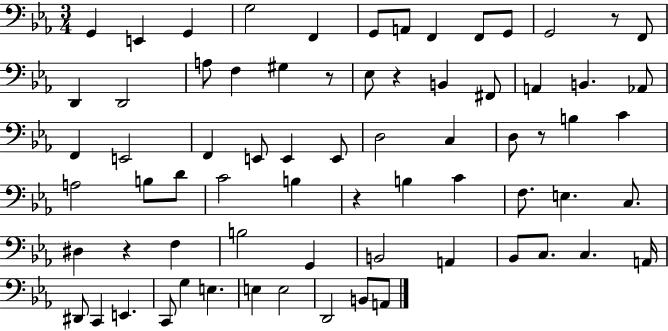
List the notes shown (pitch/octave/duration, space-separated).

G2/q E2/q G2/q G3/h F2/q G2/e A2/e F2/q F2/e G2/e G2/h R/e F2/e D2/q D2/h A3/e F3/q G#3/q R/e Eb3/e R/q B2/q F#2/e A2/q B2/q. Ab2/e F2/q E2/h F2/q E2/e E2/q E2/e D3/h C3/q D3/e R/e B3/q C4/q A3/h B3/e D4/e C4/h B3/q R/q B3/q C4/q F3/e. E3/q. C3/e. D#3/q R/q F3/q B3/h G2/q B2/h A2/q Bb2/e C3/e. C3/q. A2/s D#2/e C2/q E2/q. C2/e G3/q E3/q. E3/q E3/h D2/h B2/e A2/e